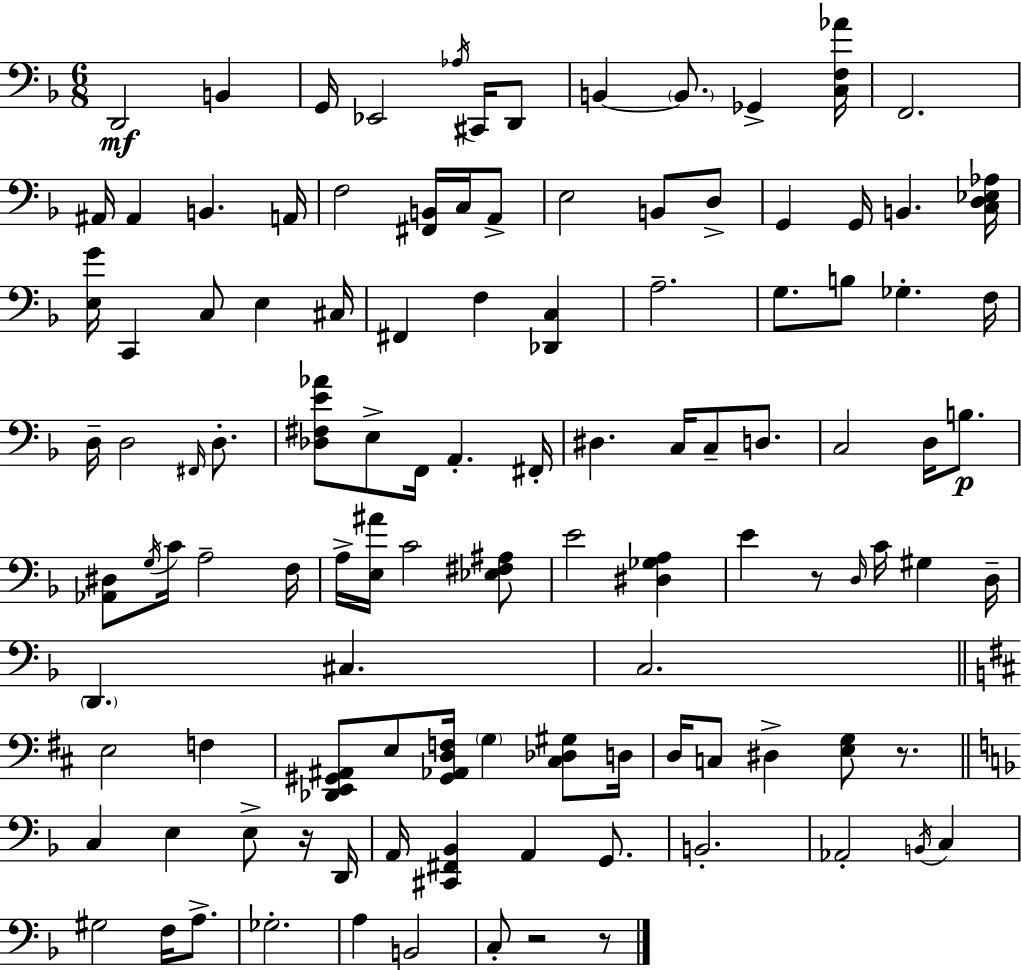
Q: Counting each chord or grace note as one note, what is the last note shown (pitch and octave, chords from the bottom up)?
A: C3